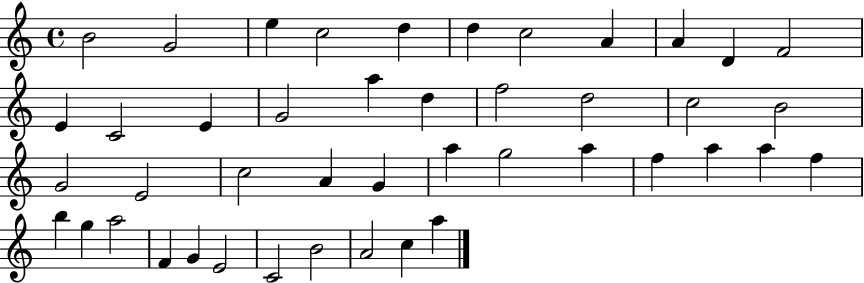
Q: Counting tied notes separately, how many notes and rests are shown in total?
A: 44